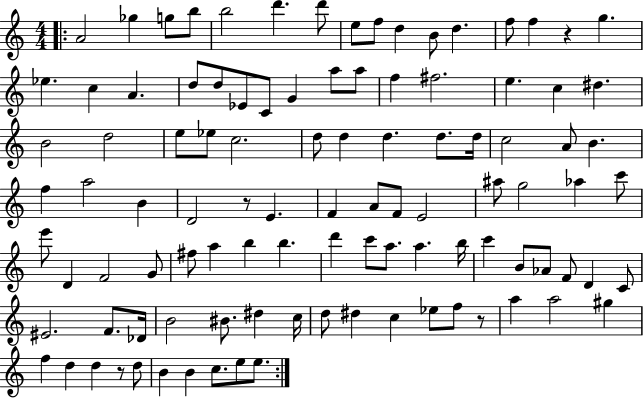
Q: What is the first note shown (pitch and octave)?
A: A4